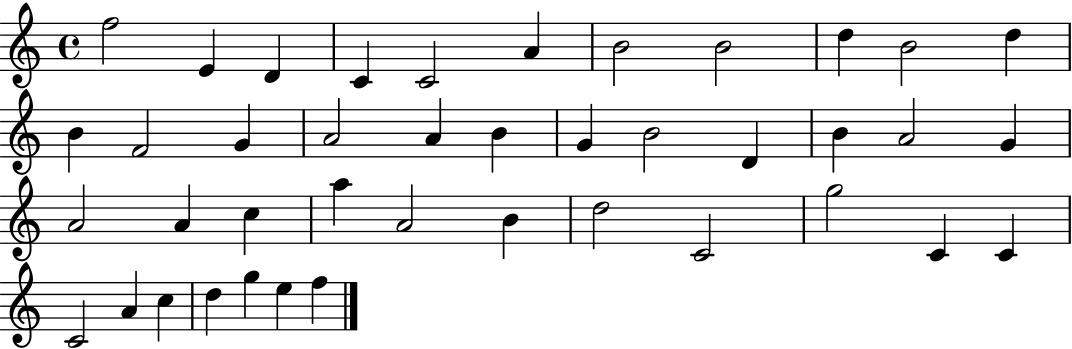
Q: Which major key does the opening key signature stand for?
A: C major